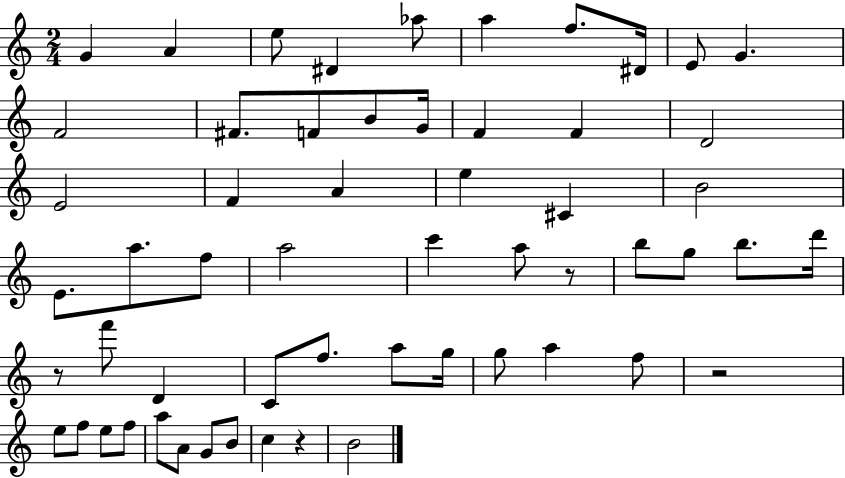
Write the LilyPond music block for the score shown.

{
  \clef treble
  \numericTimeSignature
  \time 2/4
  \key c \major
  g'4 a'4 | e''8 dis'4 aes''8 | a''4 f''8. dis'16 | e'8 g'4. | \break f'2 | fis'8. f'8 b'8 g'16 | f'4 f'4 | d'2 | \break e'2 | f'4 a'4 | e''4 cis'4 | b'2 | \break e'8. a''8. f''8 | a''2 | c'''4 a''8 r8 | b''8 g''8 b''8. d'''16 | \break r8 f'''8 d'4 | c'8 f''8. a''8 g''16 | g''8 a''4 f''8 | r2 | \break e''8 f''8 e''8 f''8 | a''8 a'8 g'8 b'8 | c''4 r4 | b'2 | \break \bar "|."
}